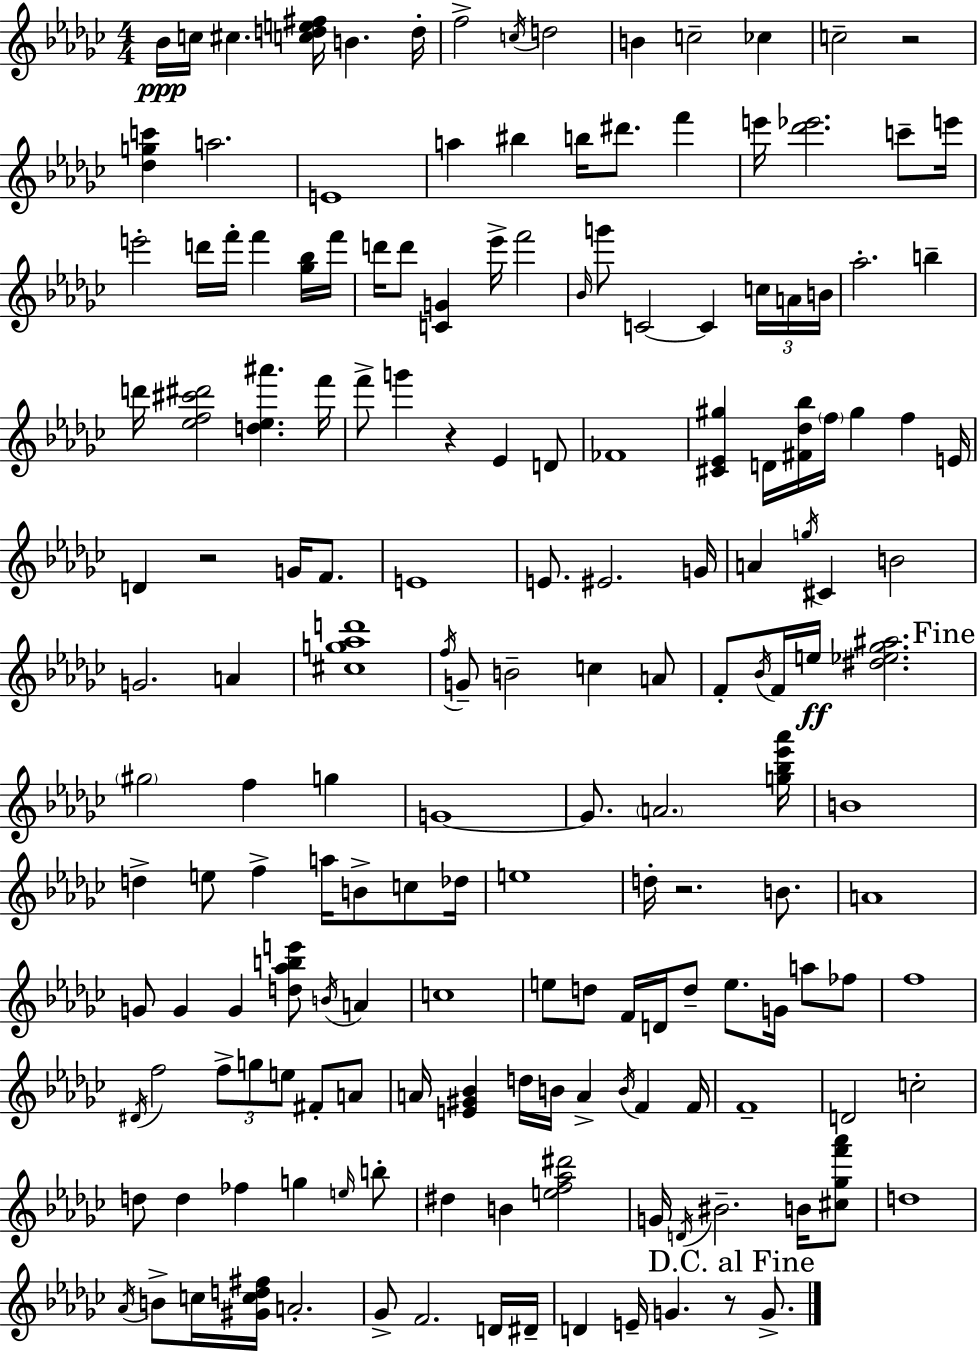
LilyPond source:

{
  \clef treble
  \numericTimeSignature
  \time 4/4
  \key ees \minor
  bes'16\ppp c''16 cis''4. <c'' d'' e'' fis''>16 b'4. d''16-. | f''2-> \acciaccatura { c''16 } d''2 | b'4 c''2-- ces''4 | c''2-- r2 | \break <des'' g'' c'''>4 a''2. | e'1 | a''4 bis''4 b''16 dis'''8. f'''4 | e'''16 <des''' ees'''>2. c'''8-- e'''16 | \break e'''2-. d'''16 f'''16-. f'''4 <ges'' bes''>16 f'''16 | d'''16 d'''8 <c' g'>4 ees'''16-> f'''2 | \grace { bes'16 } g'''8 c'2~ c'4 \tuplet 3/2 { c''16 a'16 b'16 } | aes''2.-. b''4-- | \break d'''16 <ees'' f'' cis''' dis'''>2 <d'' ees'' ais'''>4. f'''16 | f'''8-> g'''4 r4 ees'4 d'8 | fes'1 | <cis' ees' gis''>4 d'16 <fis' des'' bes''>16 \parenthesize f''16 gis''4 f''4 e'16 | \break d'4 r2 g'16 f'8. | e'1 | e'8. eis'2. g'16 | a'4 \acciaccatura { g''16 } cis'4 b'2 | \break g'2. a'4 | <cis'' g'' aes'' d'''>1 | \acciaccatura { f''16 } g'8-- b'2-- c''4 a'8 | f'8-. \acciaccatura { bes'16 } f'16 e''16\ff <dis'' ees'' ges'' ais''>2. | \break \once \override Score.RehearsalMark.break-visibility = #begin-of-line-invisible \once \override Score.RehearsalMark.self-alignment-X = #RIGHT \mark "Fine" \parenthesize gis''2 f''4 g''4 | g'1~ | g'8. \parenthesize a'2. <g'' bes'' ees''' aes'''>16 | b'1 | \break d''4-> e''8 f''4-> a''16 b'8-> c''8 des''16 | e''1 | d''16-. r2. b'8. | a'1 | \break g'8 g'4 g'4 <d'' aes'' b'' e'''>8 \acciaccatura { b'16 } a'4 | c''1 | e''8 d''8 f'16 d'16 d''8-- e''8. g'16 a''8 fes''8 | f''1 | \break \acciaccatura { dis'16 } f''2 \tuplet 3/2 { f''8-> g''8 e''8 } fis'8-. a'8 | a'16 <e' gis' bes'>4 d''16 b'16 a'4-> \acciaccatura { b'16 } f'4 f'16 | f'1-- | d'2 c''2-. | \break d''8 d''4 fes''4 g''4 \grace { e''16 } b''8-. | dis''4 b'4 <e'' f'' aes'' dis'''>2 | g'16 \acciaccatura { d'16 } bis'2.-- b'16 <cis'' ges'' f''' aes'''>8 | d''1 | \break \acciaccatura { aes'16 } b'8-> c''16 <gis' c'' d'' fis''>16 a'2.-. | ges'8-> f'2. d'16 dis'16-- | d'4 e'16-- g'4. r8 g'8.-> | \once \override Score.RehearsalMark.break-visibility = #begin-of-line-invisible \once \override Score.RehearsalMark.self-alignment-X = #RIGHT \mark "D.C. al Fine" \bar "|."
}